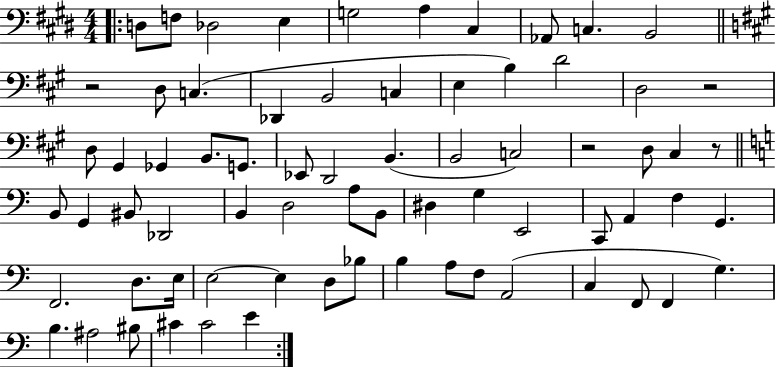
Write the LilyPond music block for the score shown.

{
  \clef bass
  \numericTimeSignature
  \time 4/4
  \key e \major
  \repeat volta 2 { \bar ".|:" d8 f8 des2 e4 | g2 a4 cis4 | aes,8 c4. b,2 | \bar "||" \break \key a \major r2 d8 c4.( | des,4 b,2 c4 | e4 b4) d'2 | d2 r2 | \break d8 gis,4 ges,4 b,8. g,8. | ees,8 d,2 b,4.( | b,2 c2) | r2 d8 cis4 r8 | \break \bar "||" \break \key c \major b,8 g,4 bis,8 des,2 | b,4 d2 a8 b,8 | dis4 g4 e,2 | c,8 a,4 f4 g,4. | \break f,2. d8. e16 | e2~ e4 d8 bes8 | b4 a8 f8 a,2( | c4 f,8 f,4 g4.) | \break b4. ais2 bis8 | cis'4 cis'2 e'4 | }
}